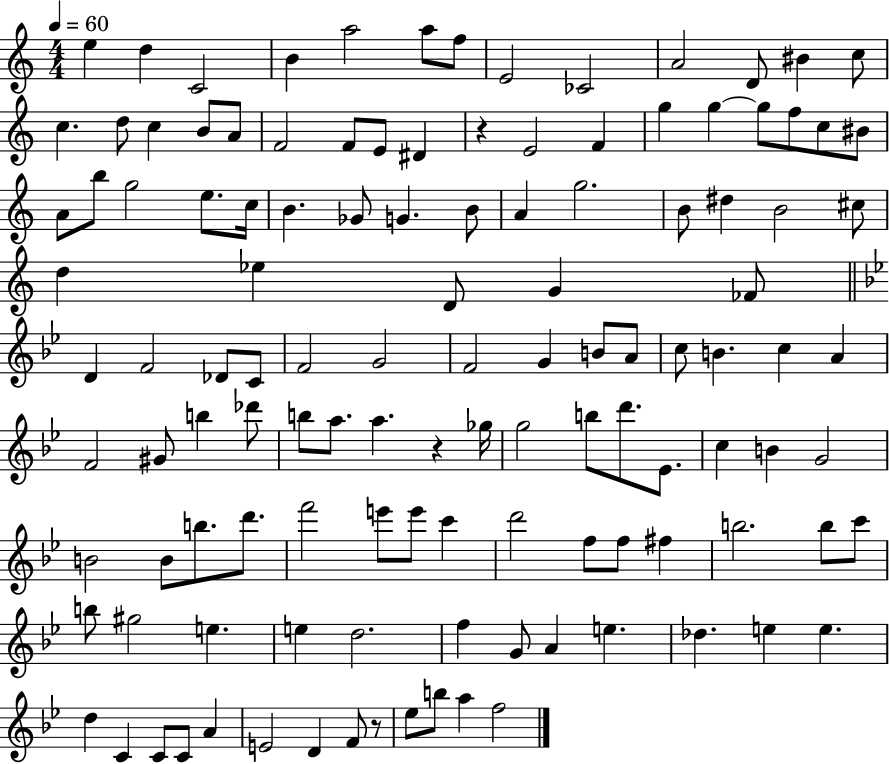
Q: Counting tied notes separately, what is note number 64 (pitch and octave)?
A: A4